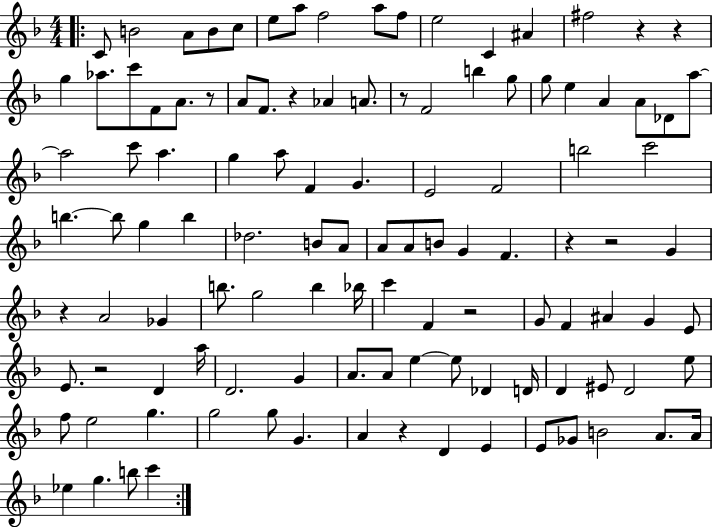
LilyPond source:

{
  \clef treble
  \numericTimeSignature
  \time 4/4
  \key f \major
  \repeat volta 2 { \bar ".|:" c'8 b'2 a'8 b'8 c''8 | e''8 a''8 f''2 a''8 f''8 | e''2 c'4 ais'4 | fis''2 r4 r4 | \break g''4 aes''8. c'''8 f'8 a'8. r8 | a'8 f'8. r4 aes'4 a'8. | r8 f'2 b''4 g''8 | g''8 e''4 a'4 a'8 des'8 a''8~ | \break a''2 c'''8 a''4. | g''4 a''8 f'4 g'4. | e'2 f'2 | b''2 c'''2 | \break b''4.~ b''8 g''4 b''4 | des''2. b'8 a'8 | a'8 a'8 b'8 g'4 f'4. | r4 r2 g'4 | \break r4 a'2 ges'4 | b''8. g''2 b''4 bes''16 | c'''4 f'4 r2 | g'8 f'4 ais'4 g'4 e'8 | \break e'8. r2 d'4 a''16 | d'2. g'4 | a'8. a'8 e''4~ e''8 des'4 d'16 | d'4 eis'8 d'2 e''8 | \break f''8 e''2 g''4. | g''2 g''8 g'4. | a'4 r4 d'4 e'4 | e'8 ges'8 b'2 a'8. a'16 | \break ees''4 g''4. b''8 c'''4 | }
}